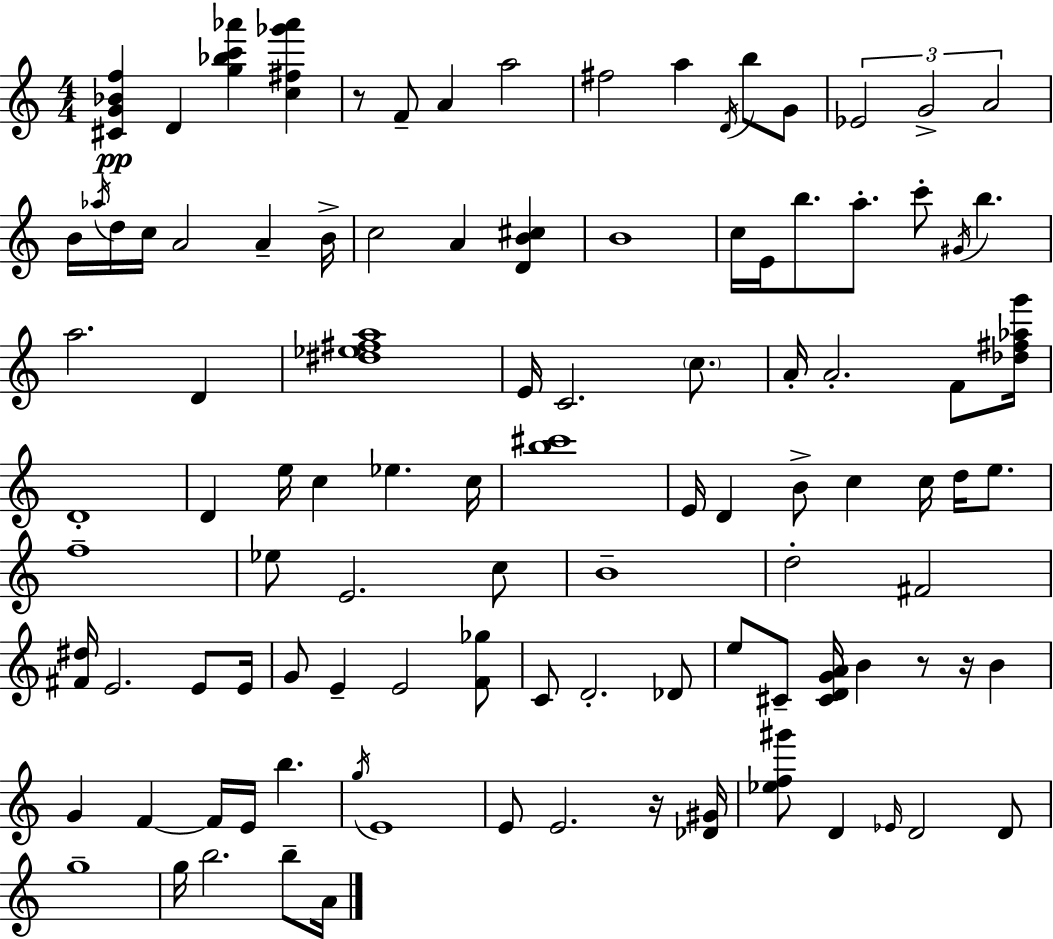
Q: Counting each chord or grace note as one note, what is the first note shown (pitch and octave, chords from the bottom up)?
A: [C#4,G4,Bb4,F5]